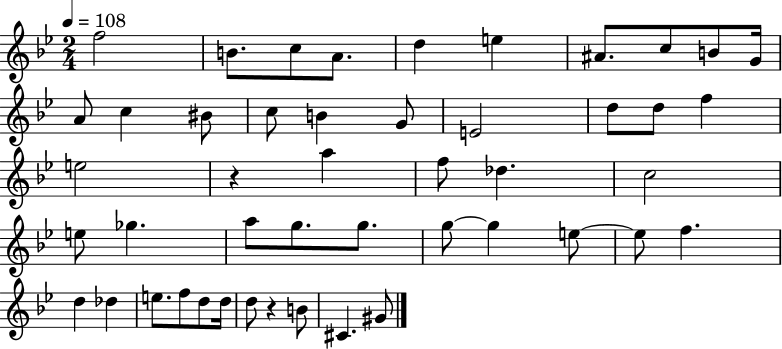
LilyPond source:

{
  \clef treble
  \numericTimeSignature
  \time 2/4
  \key bes \major
  \tempo 4 = 108
  f''2 | b'8. c''8 a'8. | d''4 e''4 | ais'8. c''8 b'8 g'16 | \break a'8 c''4 bis'8 | c''8 b'4 g'8 | e'2 | d''8 d''8 f''4 | \break e''2 | r4 a''4 | f''8 des''4. | c''2 | \break e''8 ges''4. | a''8 g''8. g''8. | g''8~ g''4 e''8~ | e''8 f''4. | \break d''4 des''4 | e''8. f''8 d''8 d''16 | d''8 r4 b'8 | cis'4. gis'8 | \break \bar "|."
}